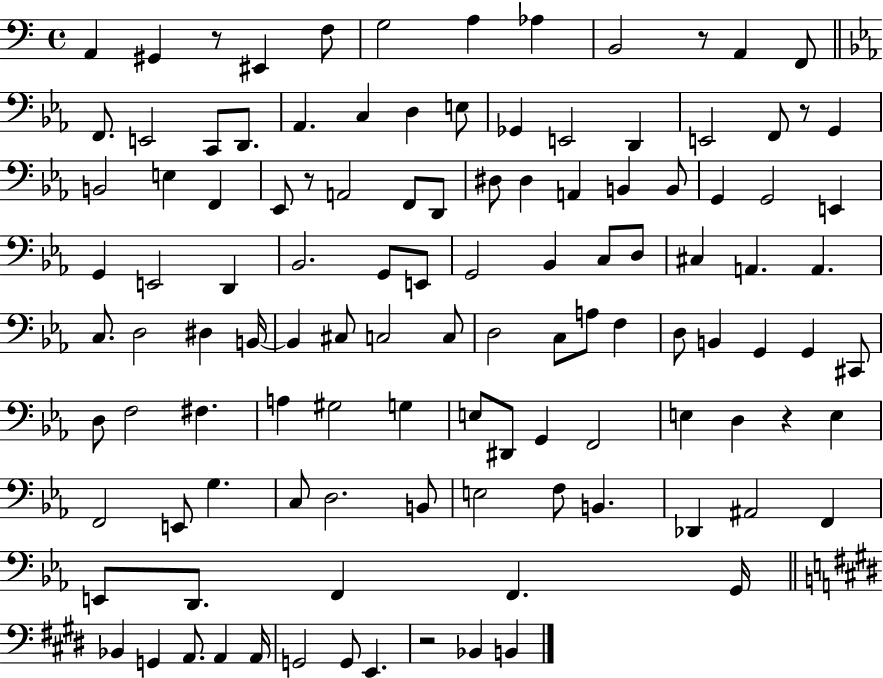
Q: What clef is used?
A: bass